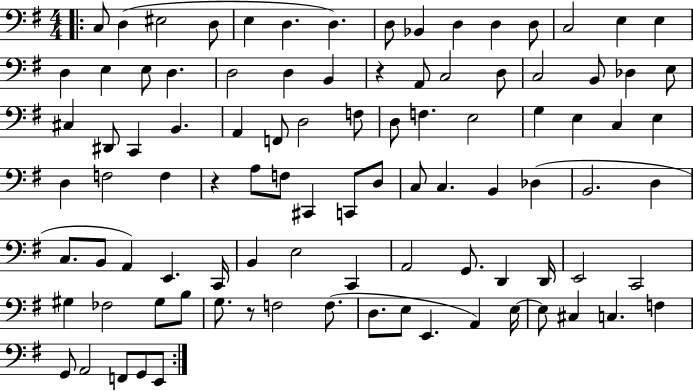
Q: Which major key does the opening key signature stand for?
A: G major